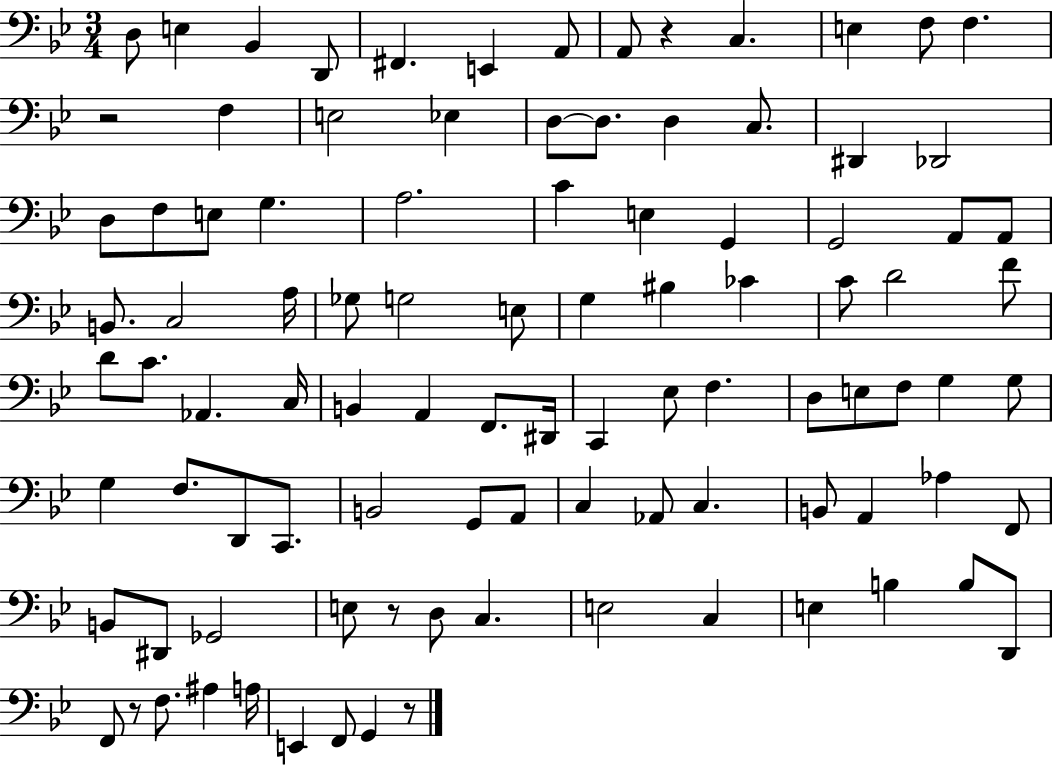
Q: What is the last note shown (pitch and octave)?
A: G2